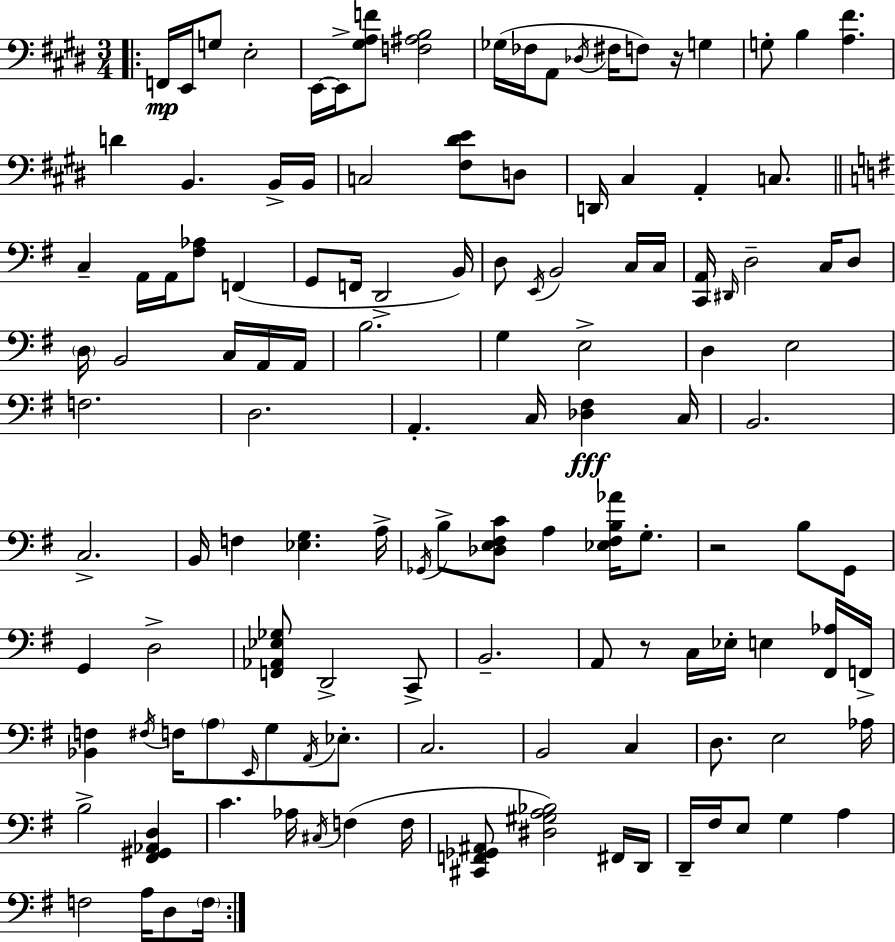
X:1
T:
M:3/4
L:1/8
K:E clef=bass
|: !mp!=F,,/2 E,,/2 =G, .E,4 | E,,/2- !accent!E,,/2 [G,A,=F] [=F,^A,B,]4 | (_G,/2 _F,/2 A,, {/_D,/2} ^F,/2 =F,) z/2 =G,2 | .=G, B,2 [A,F]3 |
=D2 B,,3 !accent!B,,/2 B,,/2 | =C,4 [F,DE] =D, | =D,,/2 C,2 .A,,2 =C,3/2 ||
K:G clef=bass
!tenuto!C,2 A,,/2 A,,/2 [F,_A,] (=F,,2 | G,, =F,,/2 !accent!D,,4 B,,/2) | D, {/E,,/2} B,,4 C,/2 C,/2 | [C,,A,,]/2 {^D,,/2} !tenuto!=D,4 C,/2 =D, |
D,/2 B,,4 C,/2 A,,/2 A,,/2 | B,6 | G,2 !accent!E,4 | D,2 E,4 |
=F,6 | D,6 | .A,,3 C,/2 !fff![_D,F,]2 C,/2 | B,,6 |
!accent!C,6 | B,,/2 =F,2 [_E,G,]3 !accent!A,/2 | {/_G,,/2} !accent!B, [_D,E,F,C] A,2 [_E,F,B,_A]/2 .=G,3/2 | z4 B, G,, |
G,,2 !accent!D,4 | [=F,,_A,,_E,_G,] !accent!D,,4 !accent!C,, | !tenuto!B,,6 | A,, z C,/2 ._E,/2 =E,2 [F,,_A,]/2 !accent!=F,,/2 |
[_B,,=F,]2 {/^F,/2} =F,/2 A, {E,,/2} G, {/A,,/2} ._E,3/2 | C,6 | B,,4 C,2 | D,3/2 E,4 _A,/2 |
!accent!B,4 [F,,^G,,_A,,D,]2 | C3 _A,/2 {/^C,/2} (=F,2 =F,/2 | [^C,,=F,,_G,,^A,,] [^D,^G,=A,_B,]4) ^F,,/2 =D,,/2 | !tenuto!D,,/2 F,/2 E, G,2 A,2 |
=F,4 A,/2 D, =F,/2 :|